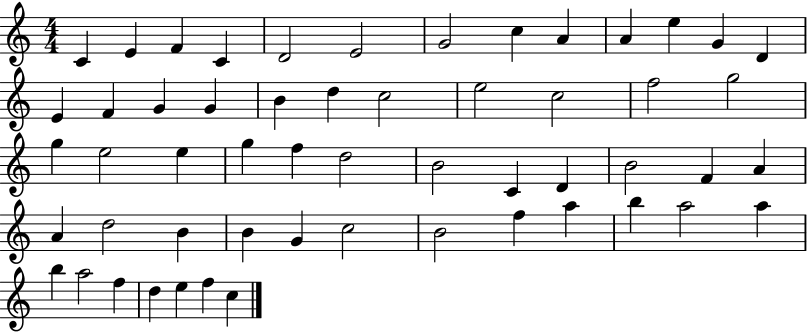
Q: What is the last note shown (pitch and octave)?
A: C5